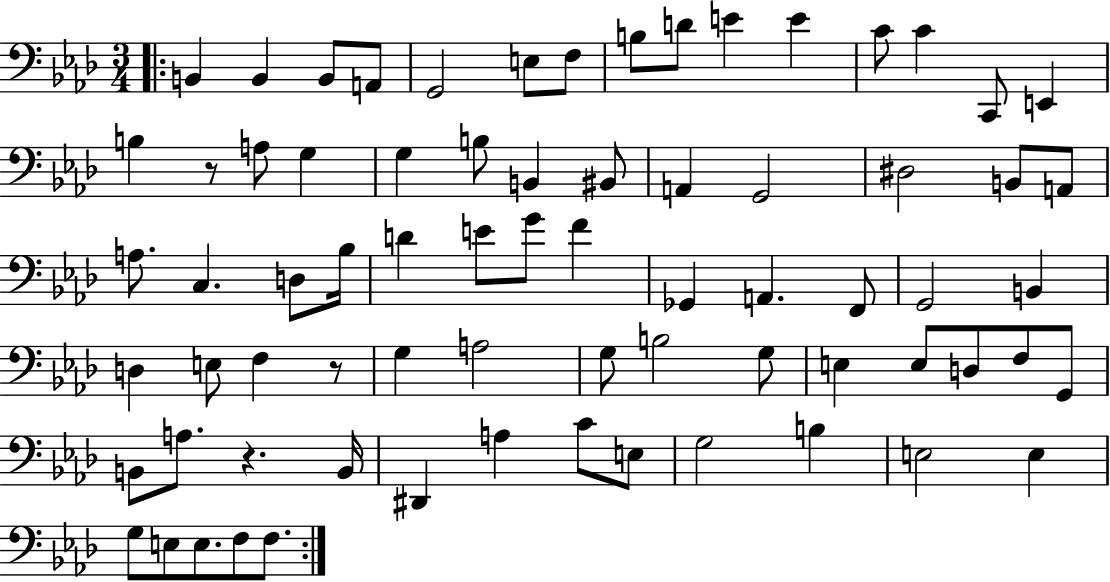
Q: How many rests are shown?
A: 3